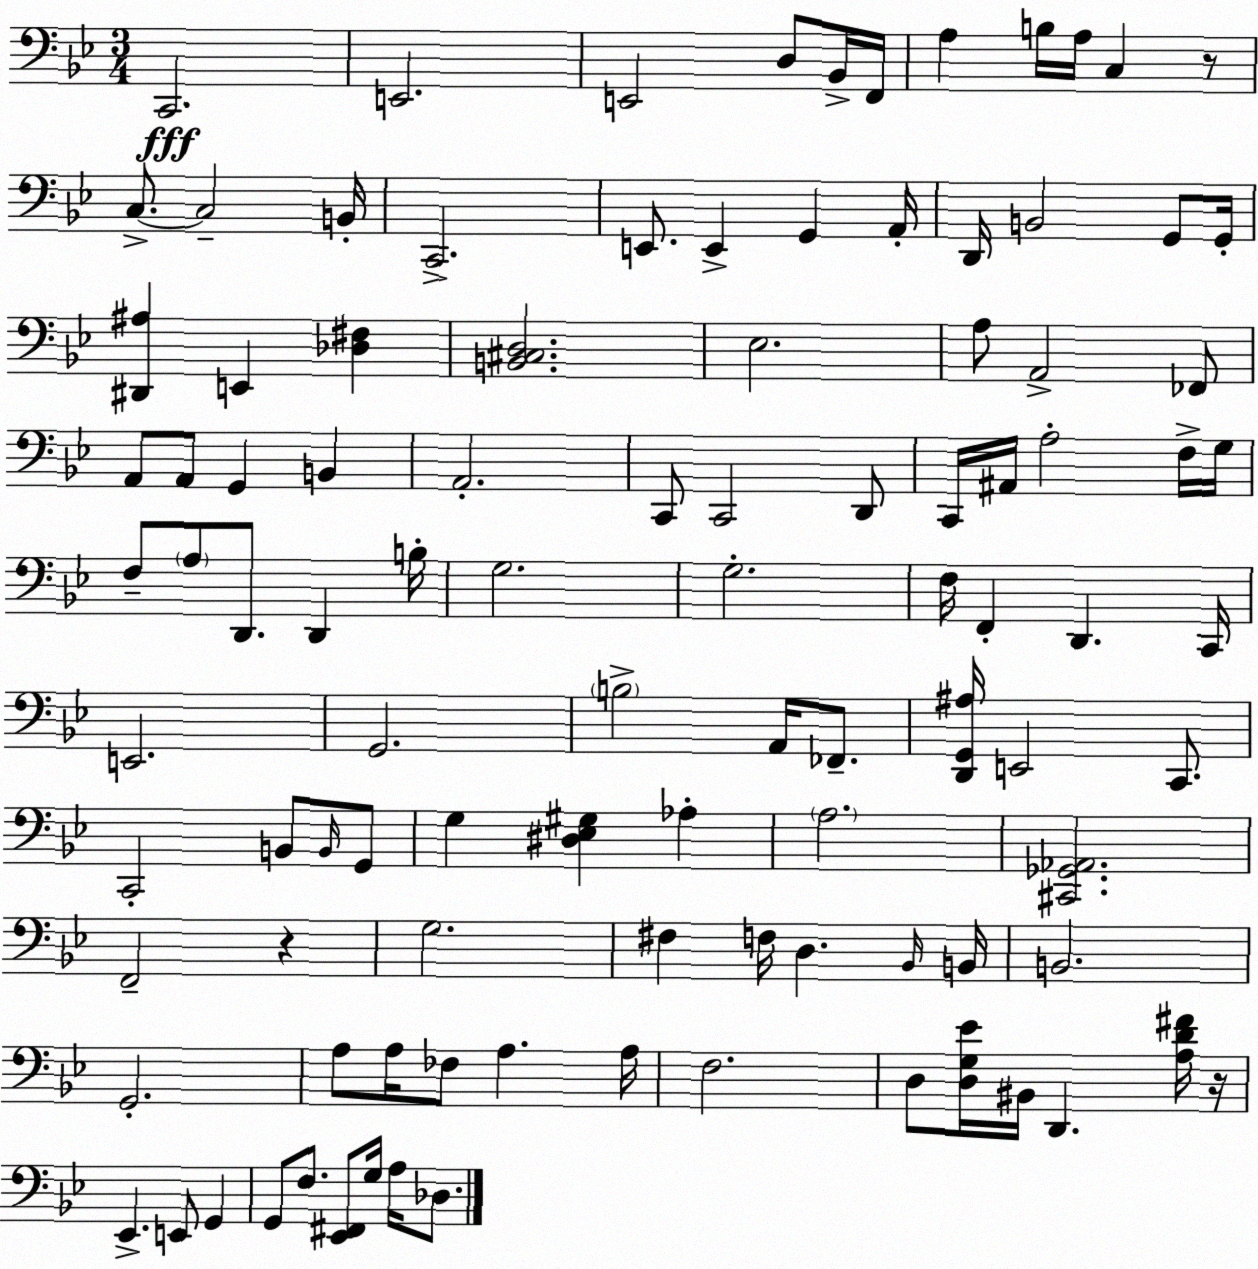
X:1
T:
M:3/4
L:1/8
K:Bb clef=bass
!fff!C,,6 | =E,,6 | =E,,4 D, !accent!B,,/2 F,,/2 | A,2 =B,/2 A,/2 C,2 z |
!accent!C,3/2- !tenuto!C,4 .=B,,/2 | !accent!C,,6 | =E,,3/2 !accent!=E,,2 G,,2 .A,,/2 | D,,/2 =B,,4 G,, .G,,/2 |
[^D,,^A,]2 =E,,2 [_D,^F,]2 | [=B,,^C,D,]6 | E,6 | A, !accent!A,,4 _F,, |
A,, A,, G,,2 =B,,2 | .A,,6 | C,, C,,4 D,, | C,,/2 ^A,,/2 .=A,4 !accent!F,/2 G,/2 |
!tenuto!F, A, D,,3/2 D,,2 .=B,/2 | G,6 | .G,6 | F,/2 .F,,2 D,,3 C,,/2 |
=E,,6 | G,,6 | !accent!=B,4 A,,/2 !tenuto!_F,,3/2 | [D,,G,,^A,]/2 =E,,4 C,,3/2 |
.C,,4 =B,, {=B,,/2} G,, | G,2 [^D,E,^G,]2 ._A,2 | A,6 | [^C,,_G,,_A,,]6 |
!tenuto!F,,4 z2 | G,6 | ^F,2 =F,/2 D,3 {B,,/2} =B,,/2 | =B,,6 |
.G,,6 | A, A,/2 _F, A,3 A,/2 | F,6 | D, [D,G,E]/2 ^B,,/2 D,,3 [A,D^F]/2 z/2 |
!accent!E,,3 =E,, G,,2 | G,, F,3/2 [E,,^F,,] G,/2 A,/2 _D,3/2 |]